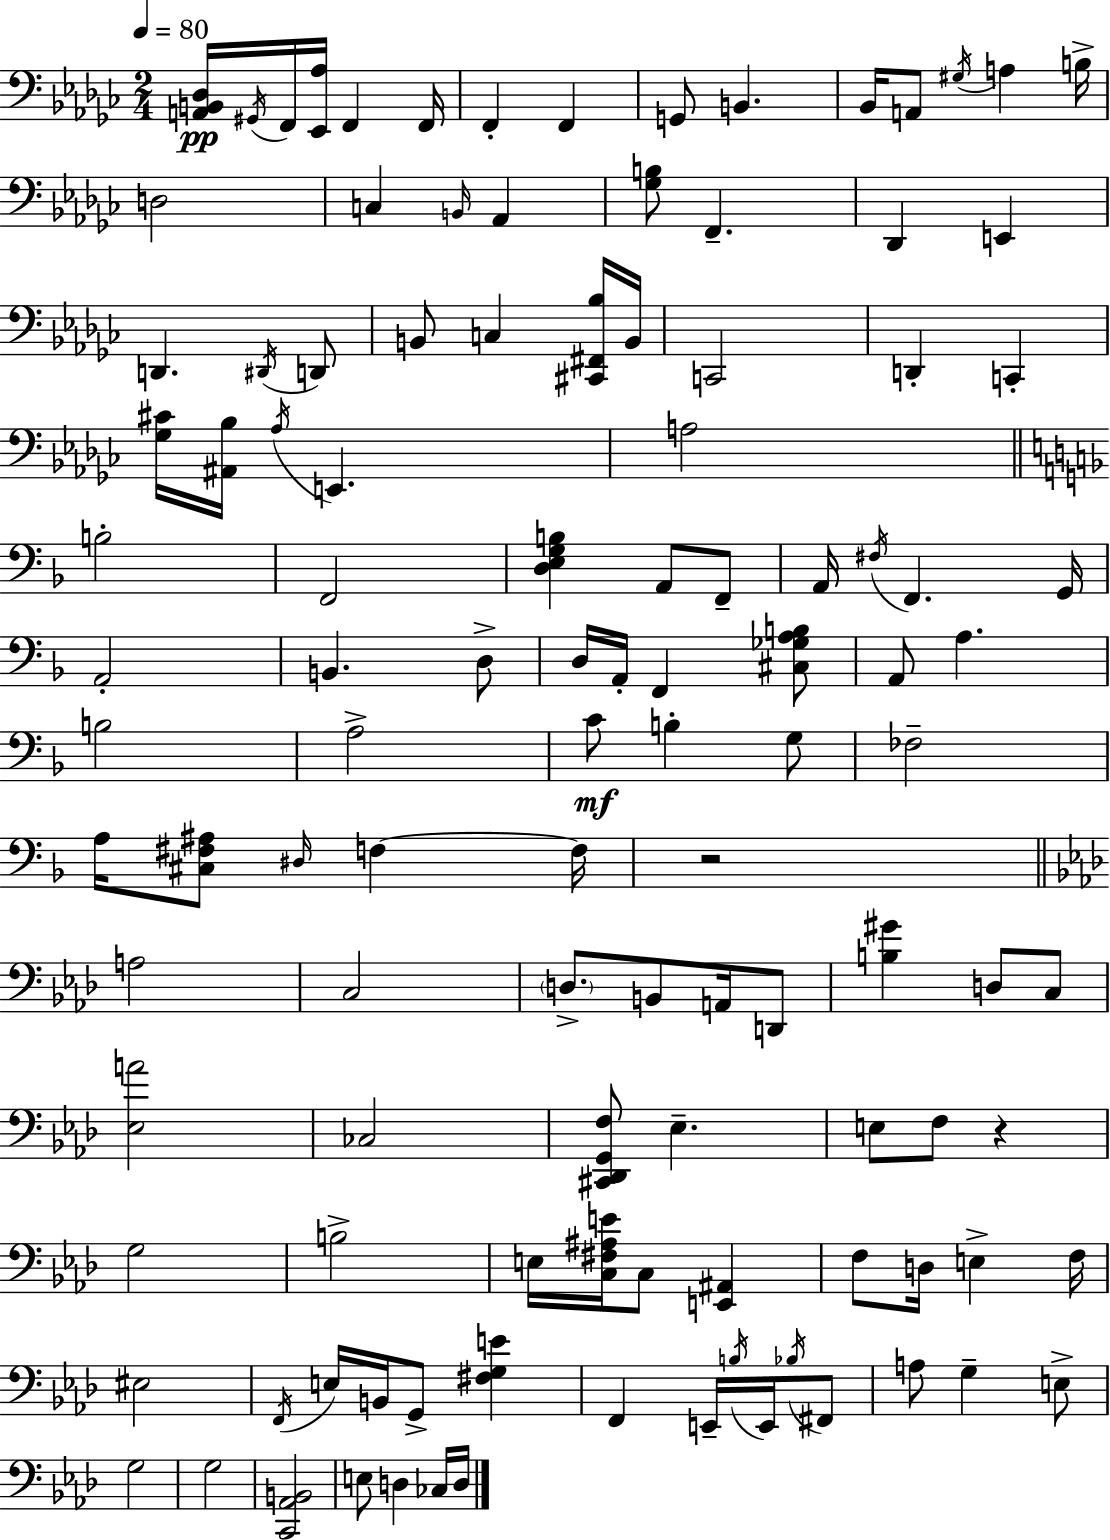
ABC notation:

X:1
T:
M:2/4
L:1/8
Q:1/4=80
K:Ebm clef=bass
!pp![=A,,=B,,D,]/2 {/^G,,/2} F,,/2 [E,,_A,]/2 F,,2 F,,/2 | .F,,2 F,,2 | =G,, =B,,3 | B,,/2 =A,, {/^G,/2} =A,2 !accent!=B,/2 |
=D,4 | =C,2 {=B,,/2} A,,2 | [G,=B,] !tenuto!F,,3 | D,,2 =E,,2 |
=D,,3 {/^D,,/2} =D,, | =B,, =C,2 [^C,,^F,,_B,]/2 =B,,/2 | =C,,4 | .=D,,2 .=C,,2 |
[G,^C]/2 [^A,,B,]/2 {/_A,/2} =E,,3 | =A,4 ||
K:Dm clef=bass
.=B,4 | F,,4 | [D,E,G,=B,]2 A,, !tenuto!F,, | A,,/2 {/^F,/2} =F,,3 G,,/2 |
.A,,4 | =B,,3 !accent!D, | D,/2 .A,,/2 F,,2 [^C,_G,A,=B,] | A,, A,3 |
=B,4 | !accent!A,4 | !mf!C .=B,2 G, | !tenuto!_F,4 |
A,/2 [^C,^F,^A,] {^D,/2} =F,2- =F,/2 | z4 ||
K:Ab clef=bass
=A,4 | C,4 | !accent!=D,3/2 =B,, =A,,/2 =D,, | [=B,^G]2 =D, C, |
[E,=A]4 | _C,4 | [^C,,D,,G,,F,] !tenuto!E,3 | =E, F, z2 |
G,4 | !accent!=B,4 | =E,/2 [C,^F,^A,=E]/2 C, [=E,,^A,,]2 | F, =D,/2 !accent!=E,2 F,/2 |
^E,4 | {/F,,/2} =E,/2 =B,,/2 !accent!G,, [^F,G,=E]2 | F,,2 !tenuto!=E,,/2 {/=B,/2} =E,,/2 {/_B,/2} ^F,, | =A, !tenuto!G,2 !accent!=E, |
G,4 | G,4 | [C,,A,,=B,,]4 | =E, =D,2 _C,/2 =D,/2 |]